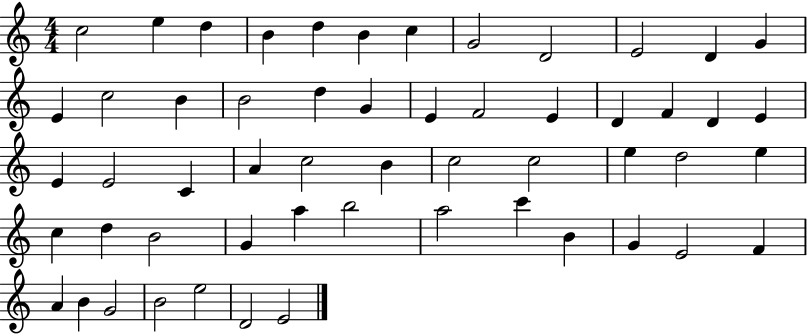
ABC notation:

X:1
T:
M:4/4
L:1/8
K:C
c4 e2 d2 | B2 d2 B2 c2 | G4 D4 | E4 D2 G2 |
E2 c4 B2 | B4 d2 G2 | E2 F4 E2 | D2 F2 D2 E2 |
E2 E4 C2 | A2 c4 B2 | c4 c4 | e2 d4 e2 |
c2 d2 B4 | G2 a2 b4 | a4 c'2 B2 | G2 E4 F2 |
A2 B2 G4 | B4 e4 | D4 E4 |]